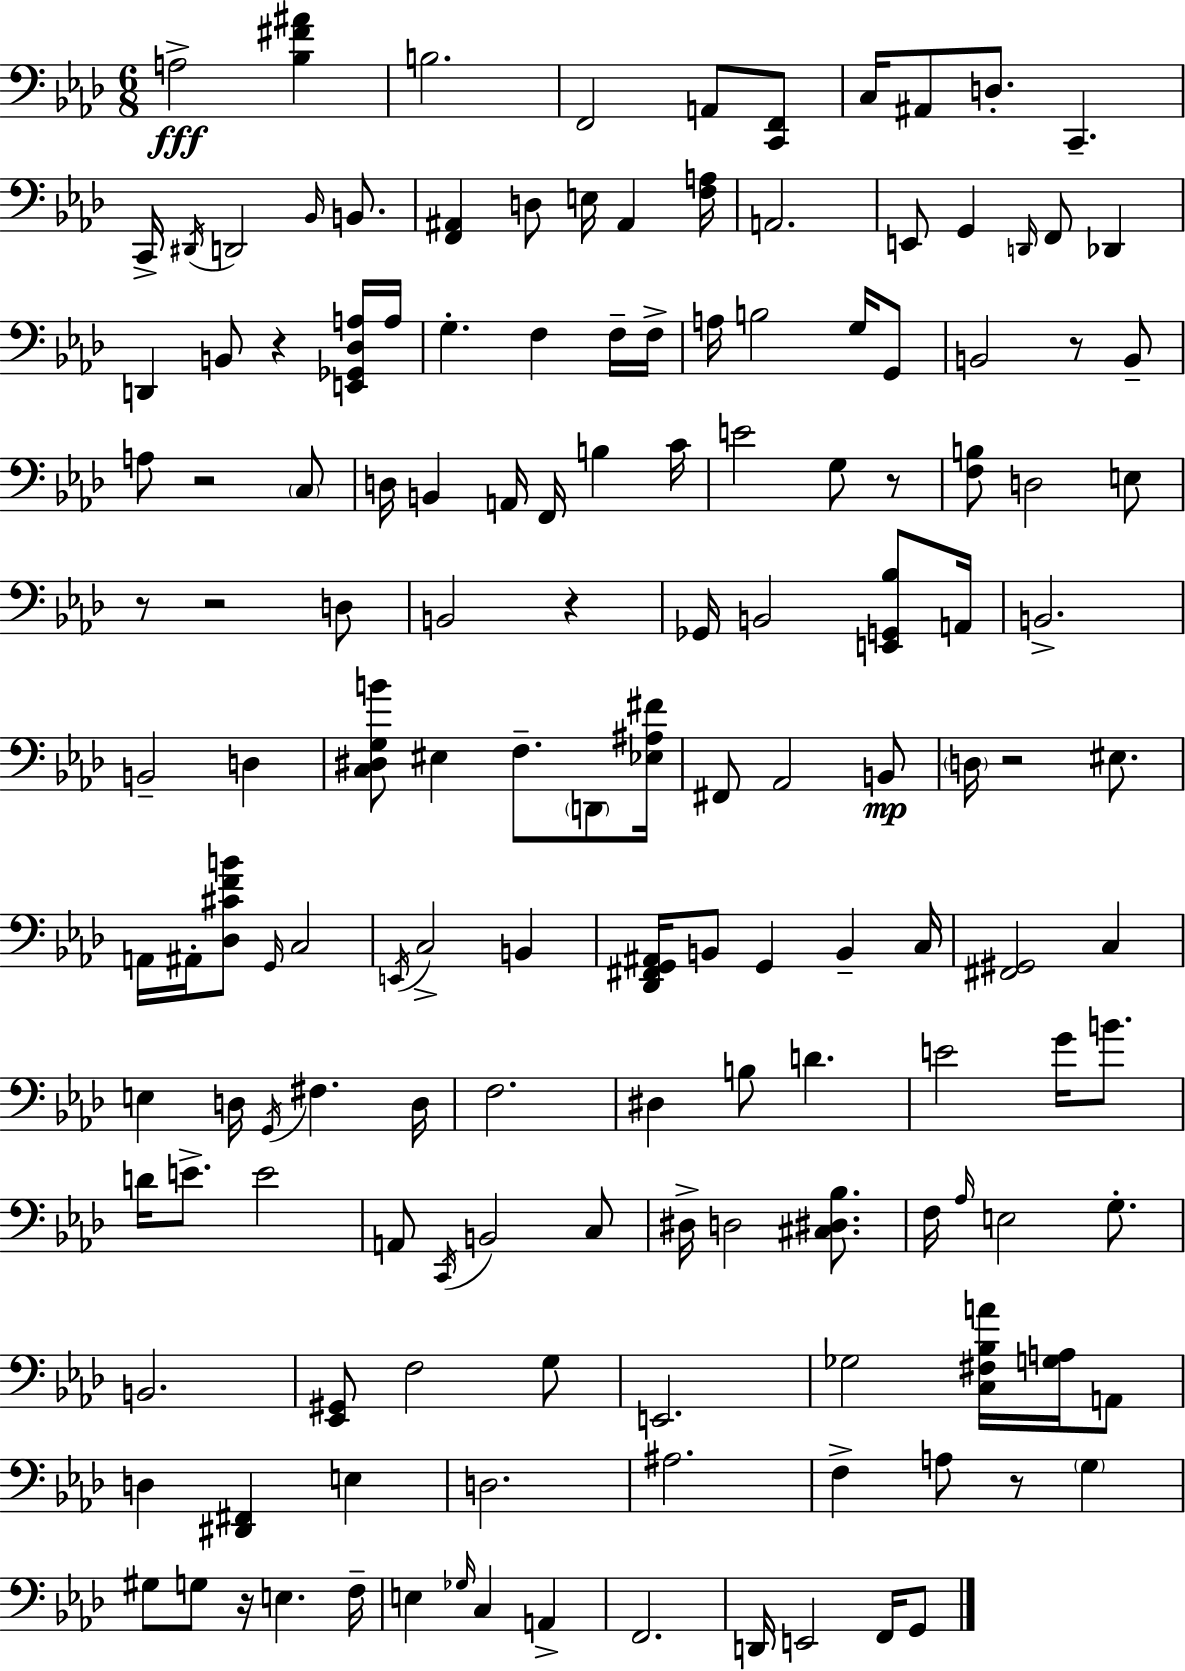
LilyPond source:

{
  \clef bass
  \numericTimeSignature
  \time 6/8
  \key aes \major
  a2->\fff <bes fis' ais'>4 | b2. | f,2 a,8 <c, f,>8 | c16 ais,8 d8.-. c,4.-- | \break c,16-> \acciaccatura { dis,16 } d,2 \grace { bes,16 } b,8. | <f, ais,>4 d8 e16 ais,4 <f a>16 | a,2. | e,8 g,4 \grace { d,16 } f,8 des,4 | \break d,4 b,8 r4 <e, ges, des a>16 a16 | g4.-. f4 f16-- f16-> | a16 b2 g16 g,8 | b,2 r8 b,8-- | \break a8 r2 \parenthesize c8 | d16 b,4 a,16 f,16 b4 c'16 | e'2 g8 r8 | <f b>8 d2 e8 | \break r8 r2 d8 | b,2 r4 | ges,16 b,2 <e, g, bes>8 a,16 | b,2.-> | \break b,2-- d4 | <c dis g b'>8 eis4 f8.-- \parenthesize d,8 <ees ais fis'>16 | fis,8 aes,2 b,8\mp | \parenthesize d16 r2 eis8. | \break a,16 ais,16-. <des cis' f' b'>8 \grace { g,16 } c2 | \acciaccatura { e,16 } c2-> b,4 | <des, fis, g, ais,>16 b,8 g,4 b,4-- c16 | <fis, gis,>2 c4 | \break e4 d16 \acciaccatura { g,16 } fis4. d16 | f2. | dis4 b8 d'4. | e'2 g'16 b'8. | \break d'16 e'8.-> e'2 | a,8 \acciaccatura { c,16 } b,2 c8 | dis16-> d2 <cis dis bes>8. | f16 \grace { aes16 } e2 g8.-. | \break b,2. | <ees, gis,>8 f2 g8 | e,2. | ges2 <c fis bes a'>16 <g a>16 a,8 | \break d4 <dis, fis,>4 e4 | d2. | ais2. | f4-> a8 r8 \parenthesize g4 | \break gis8 g8 r16 e4. f16-- | e4 \grace { ges16 } c4 a,4-> | f,2. | d,16 e,2 f,16 g,8 | \break \bar "|."
}